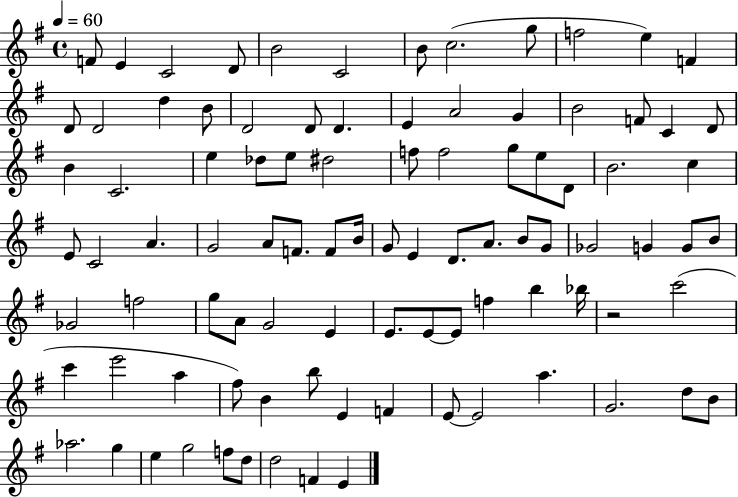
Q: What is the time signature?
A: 4/4